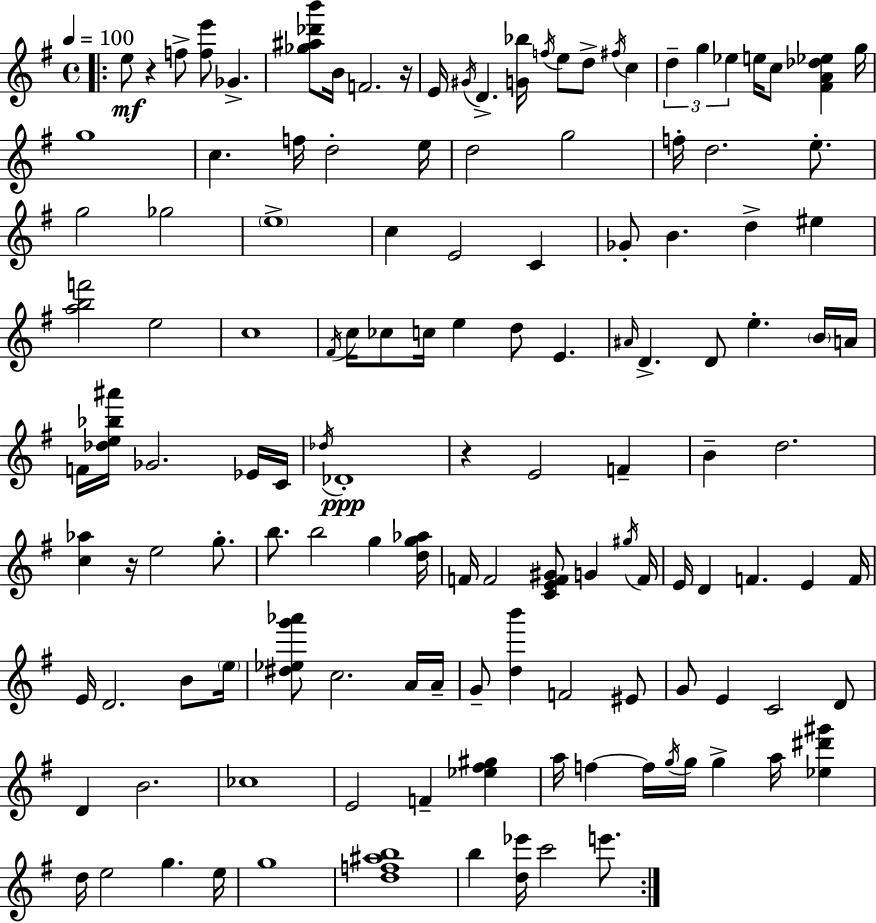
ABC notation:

X:1
T:
M:C
L:1/8
Q:1/4=100
K:G
|: !mf!e z2 !accent!=f [=fe'] !accent!_G3 | [_g^a_d'b'] B/2 =F6 z/2 | E/2 {/^G/2} !accent!D3 [=G_b]/2 {/=f/2} e !accent!d {/^f/2} c2 | (3!tenuto!d2 g2 _e2 =e/2 c [FA_d_e]2 g/2 |
g8 | c3 =f/2 .d4 e/2 | d4 g4 | .=f/2 d6 .e3/2 |
g4 _g4 | !accent!e8 | c2 E4 C2 | ._G B3 !accent!d2 ^e2 |
[ab=f']4 e4 | c8 | {/F/2} c/2 _c =c/2 e2 d E3 | {^A/2} !accent!D3 D .e3 B/2 =A/2 |
=F/2 [_de_b^a']/2 _G6 _E/2 C/2 | {/_d/2} !ppp!._D8 | z2 E4 !tenuto!=F2 | !tenuto!B2 d6 |
[c_a]2 z/2 e4 .g3/2 | b3/2 b4 g2 [dg_a]/2 | =F/2 =F4 [CE=F^G] =G2 {/^g/2} =F/2 | E/2 D2 =F3 E2 =F/2 |
E/2 D6 B e/2 | [^d_eg'_a'] c6 =A/2 !tenuto!=A/2 | !tenuto!G [db']2 =F4 ^E | G E2 C4 D |
D2 B6 | _c8 | E4 !tenuto!=F2 [_e^f^g]2 | a/2 =f2- =f/2 {/g/2} g/2 !accent!g2 a/2 [_e^d'^g']2 |
d/2 e4 g3 e/2 | g8 | [d=f^ab]8 | b2 [d_e']/2 c'4 =e'3/2 :|